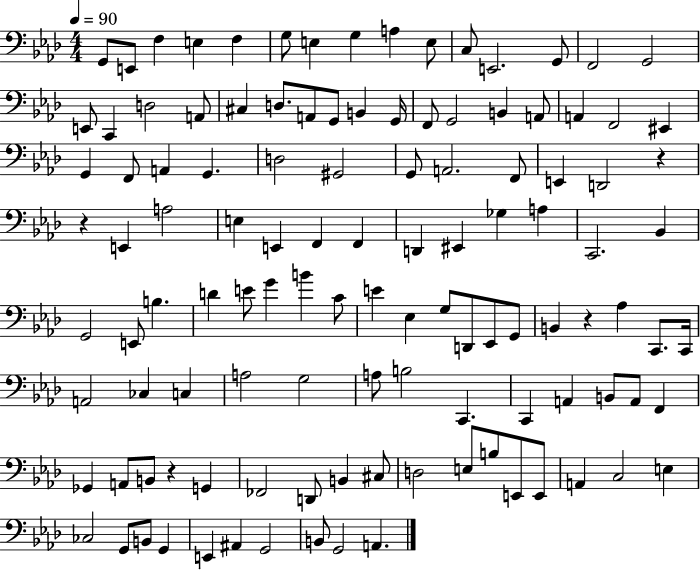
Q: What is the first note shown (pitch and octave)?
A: G2